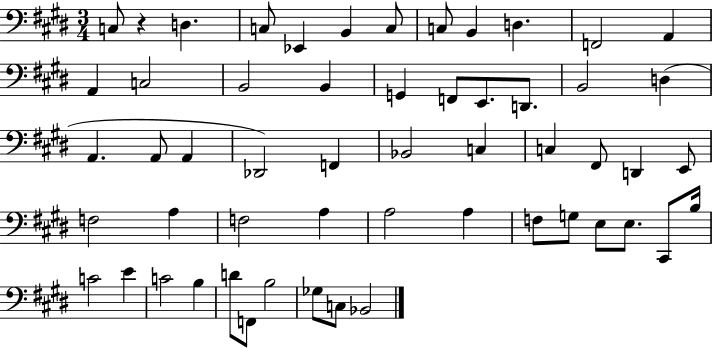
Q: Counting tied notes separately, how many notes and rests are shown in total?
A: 55